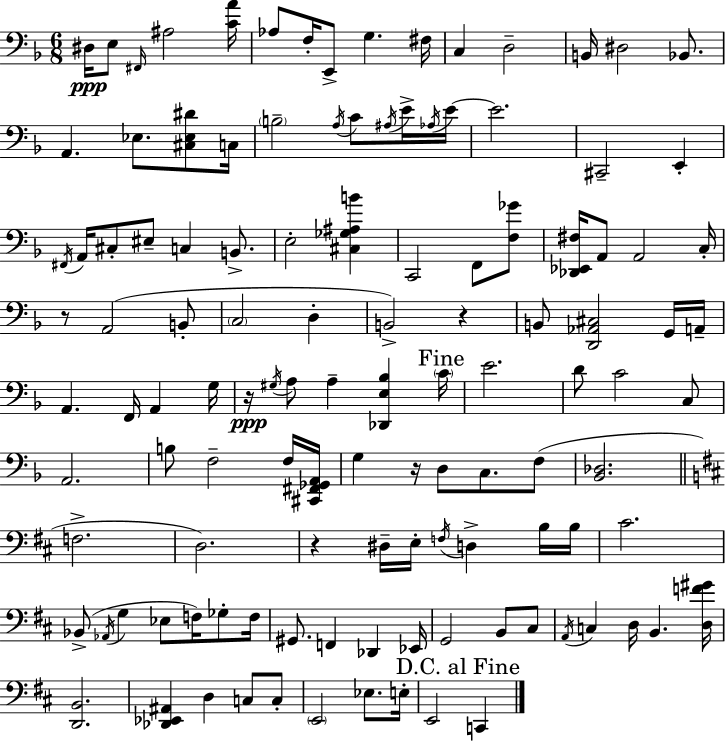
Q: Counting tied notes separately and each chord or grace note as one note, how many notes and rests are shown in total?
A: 119